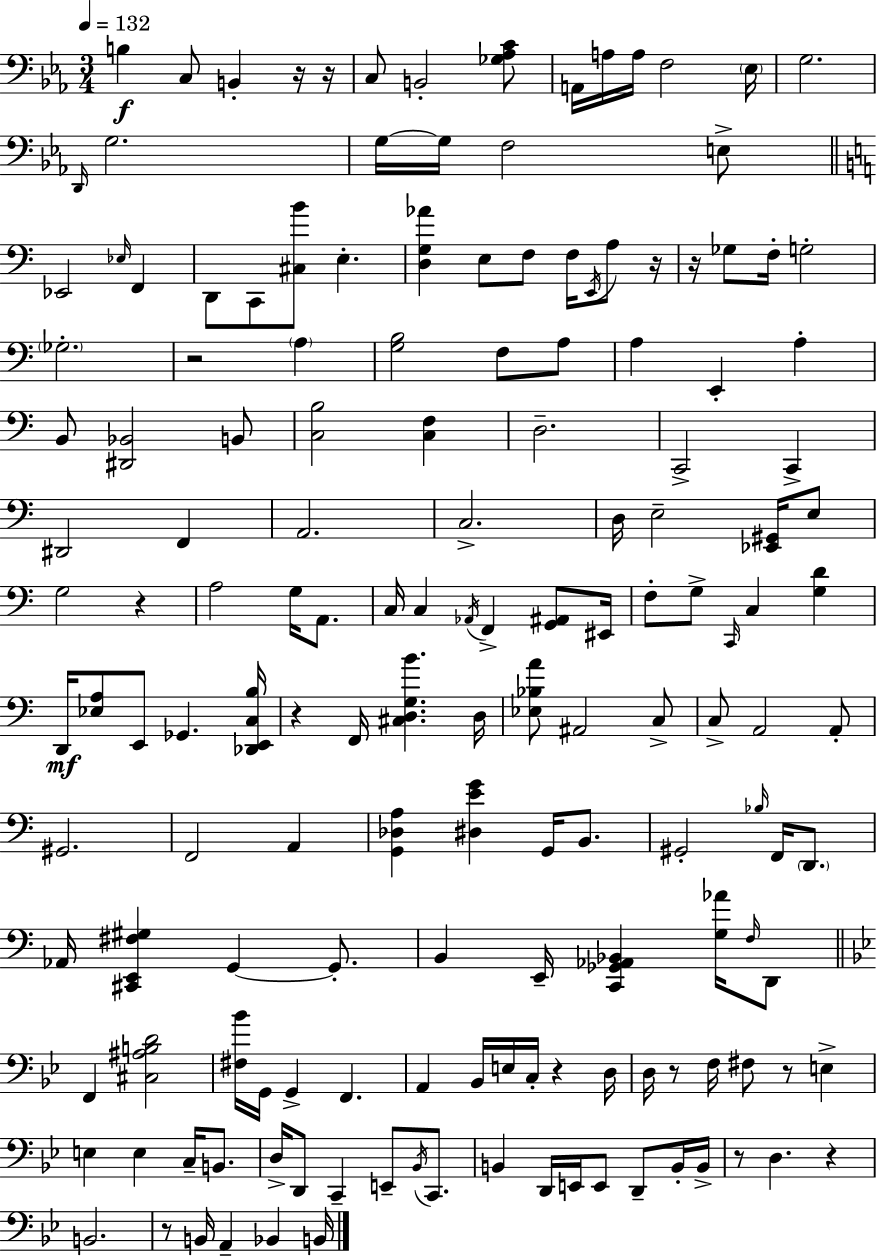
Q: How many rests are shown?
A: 13